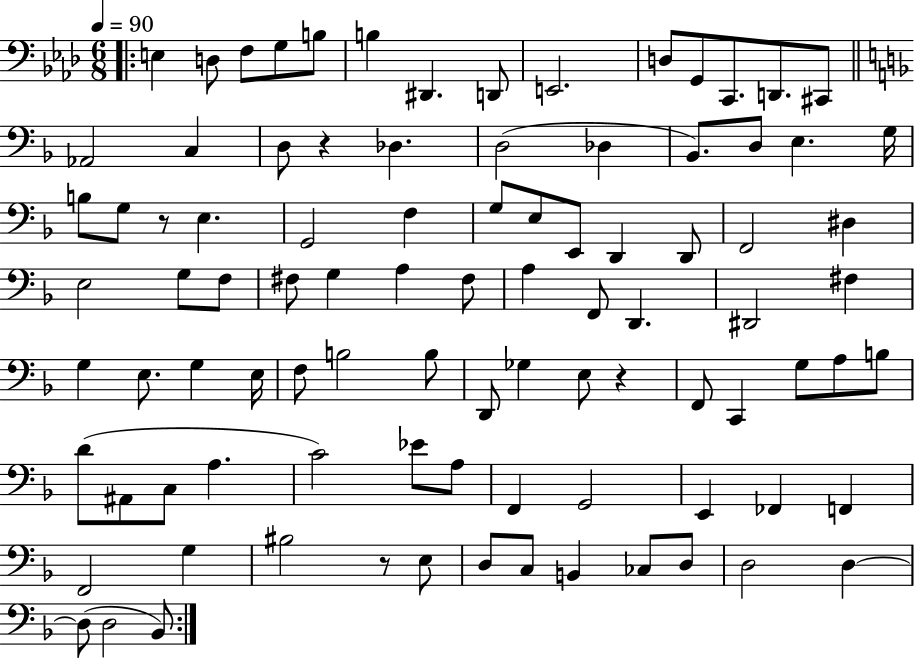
{
  \clef bass
  \numericTimeSignature
  \time 6/8
  \key aes \major
  \tempo 4 = 90
  \repeat volta 2 { \bar ".|:" e4 d8 f8 g8 b8 | b4 dis,4. d,8 | e,2. | d8 g,8 c,8. d,8. cis,8 | \break \bar "||" \break \key f \major aes,2 c4 | d8 r4 des4. | d2( des4 | bes,8.) d8 e4. g16 | \break b8 g8 r8 e4. | g,2 f4 | g8 e8 e,8 d,4 d,8 | f,2 dis4 | \break e2 g8 f8 | fis8 g4 a4 fis8 | a4 f,8 d,4. | dis,2 fis4 | \break g4 e8. g4 e16 | f8 b2 b8 | d,8 ges4 e8 r4 | f,8 c,4 g8 a8 b8 | \break d'8( ais,8 c8 a4. | c'2) ees'8 a8 | f,4 g,2 | e,4 fes,4 f,4 | \break f,2 g4 | bis2 r8 e8 | d8 c8 b,4 ces8 d8 | d2 d4~ | \break d8( d2 bes,8) | }
}